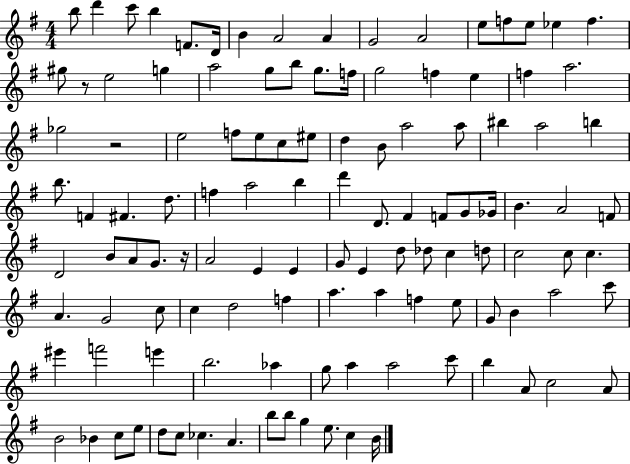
{
  \clef treble
  \numericTimeSignature
  \time 4/4
  \key g \major
  b''8 d'''4 c'''8 b''4 f'8. d'16 | b'4 a'2 a'4 | g'2 a'2 | e''8 f''8 e''8 ees''4 f''4. | \break gis''8 r8 e''2 g''4 | a''2 g''8 b''8 g''8. f''16 | g''2 f''4 e''4 | f''4 a''2. | \break ges''2 r2 | e''2 f''8 e''8 c''8 eis''8 | d''4 b'8 a''2 a''8 | bis''4 a''2 b''4 | \break b''8. f'4 fis'4. d''8. | f''4 a''2 b''4 | d'''4 d'8. fis'4 f'8 g'8 ges'16 | b'4. a'2 f'8 | \break d'2 b'8 a'8 g'8. r16 | a'2 e'4 e'4 | g'8 e'4 d''8 des''8 c''4 d''8 | c''2 c''8 c''4. | \break a'4. g'2 c''8 | c''4 d''2 f''4 | a''4. a''4 f''4 e''8 | g'8 b'4 a''2 c'''8 | \break eis'''4 f'''2 e'''4 | b''2. aes''4 | g''8 a''4 a''2 c'''8 | b''4 a'8 c''2 a'8 | \break b'2 bes'4 c''8 e''8 | d''8 c''8 ces''4. a'4. | b''8 b''8 g''4 e''8. c''4 b'16 | \bar "|."
}